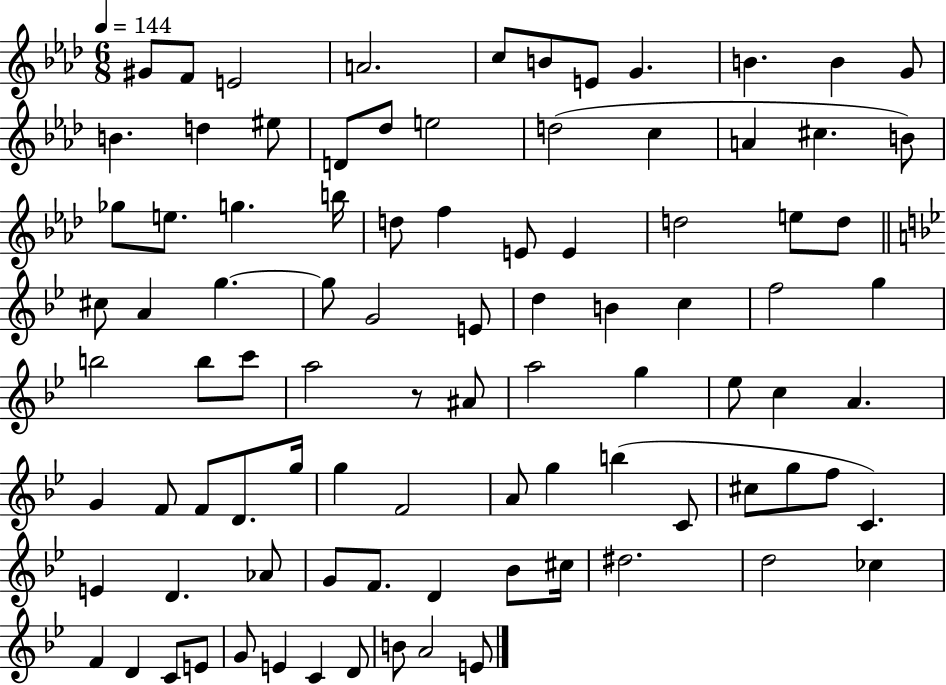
X:1
T:
M:6/8
L:1/8
Q:1/4=144
K:Ab
^G F =E4 | =A6 | c =B =E G3 | =B3 =B2 G |
=B3 =d2 ^e | =D _d =e4 | (=d4 c2 | =A2 ^c3 =B) |
_g =e3/2 =g3 =b/2 | =d f2 =E =E2 | =d4 =e =d ||
K:Bb
^c A2 g3- | g G4 =E | d2 =B2 c2 | f4 g2 |
=b4 =b c' | a4 z ^A | a4 g2 | e c2 A3 |
G2 F F D3/2 g/2 | g2 F4 | A g2 (=b2 C | ^c g f =C3) |
=E2 D3 _A | G F3/2 D2 B ^c/2 | ^d6 | d4 _c2 |
F2 D2 C =E | G =E2 C2 D | =B A4 =E |]